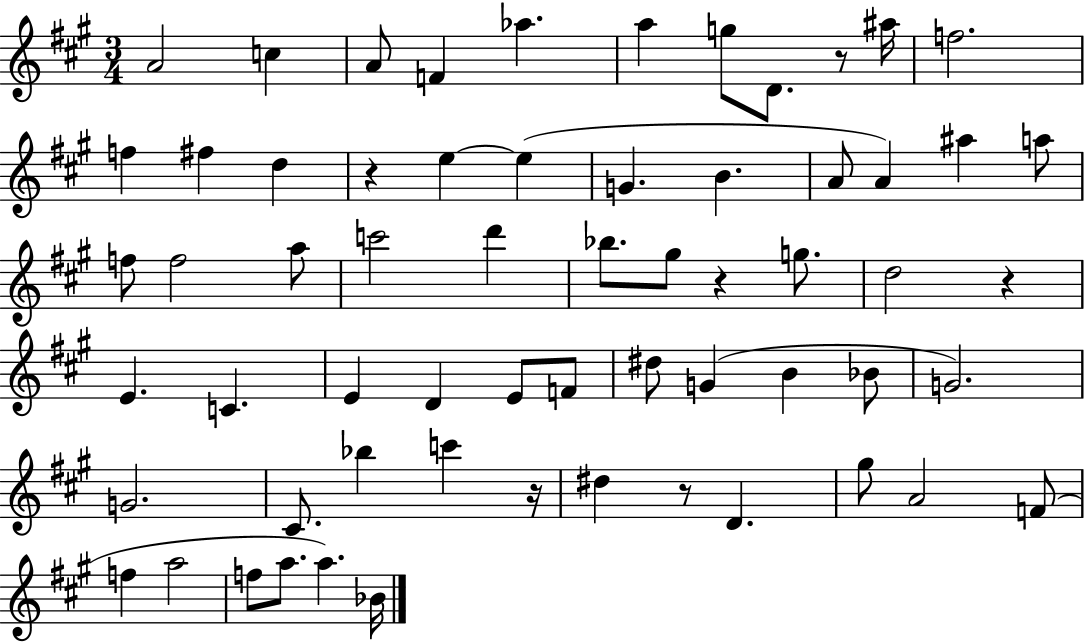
A4/h C5/q A4/e F4/q Ab5/q. A5/q G5/e D4/e. R/e A#5/s F5/h. F5/q F#5/q D5/q R/q E5/q E5/q G4/q. B4/q. A4/e A4/q A#5/q A5/e F5/e F5/h A5/e C6/h D6/q Bb5/e. G#5/e R/q G5/e. D5/h R/q E4/q. C4/q. E4/q D4/q E4/e F4/e D#5/e G4/q B4/q Bb4/e G4/h. G4/h. C#4/e. Bb5/q C6/q R/s D#5/q R/e D4/q. G#5/e A4/h F4/e F5/q A5/h F5/e A5/e. A5/q. Bb4/s